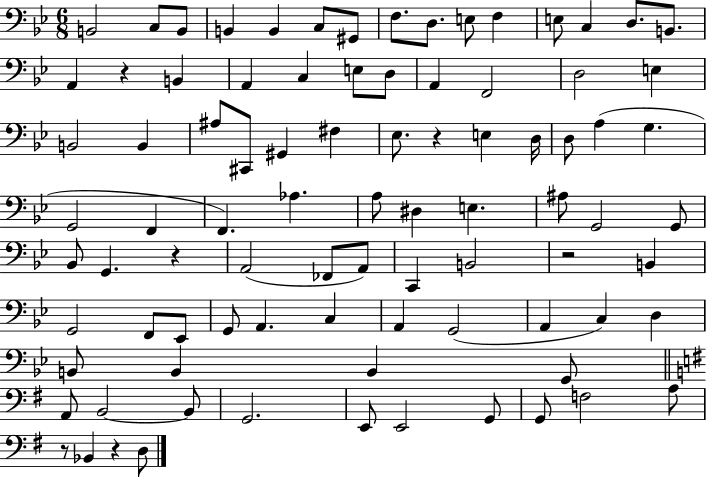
{
  \clef bass
  \numericTimeSignature
  \time 6/8
  \key bes \major
  b,2 c8 b,8 | b,4 b,4 c8 gis,8 | f8. d8. e8 f4 | e8 c4 d8. b,8. | \break a,4 r4 b,4 | a,4 c4 e8 d8 | a,4 f,2 | d2 e4 | \break b,2 b,4 | ais8 cis,8 gis,4 fis4 | ees8. r4 e4 d16 | d8 a4( g4. | \break g,2 f,4 | f,4.) aes4. | a8 dis4 e4. | ais8 g,2 g,8 | \break bes,8 g,4. r4 | a,2( fes,8 a,8) | c,4 b,2 | r2 b,4 | \break g,2 f,8 ees,8 | g,8 a,4. c4 | a,4 g,2( | a,4 c4) d4 | \break b,8 b,4 b,4 g,8 | \bar "||" \break \key e \minor a,8 b,2~ b,8 | g,2. | e,8 e,2 g,8 | g,8 f2 a8 | \break r8 bes,4 r4 d8 | \bar "|."
}